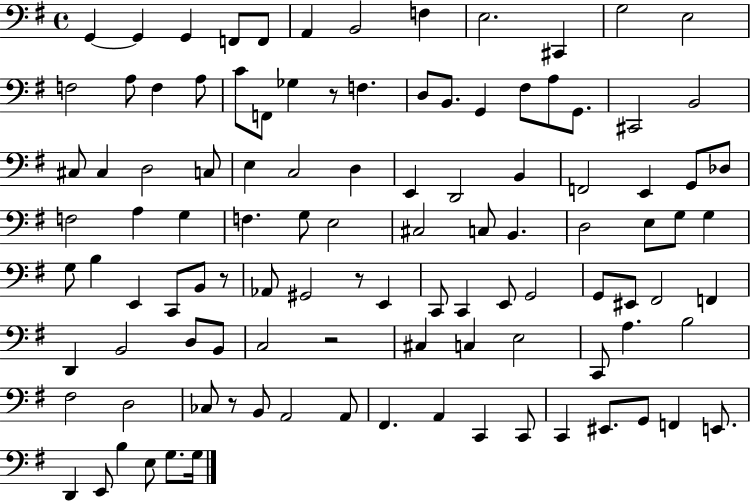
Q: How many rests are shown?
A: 5